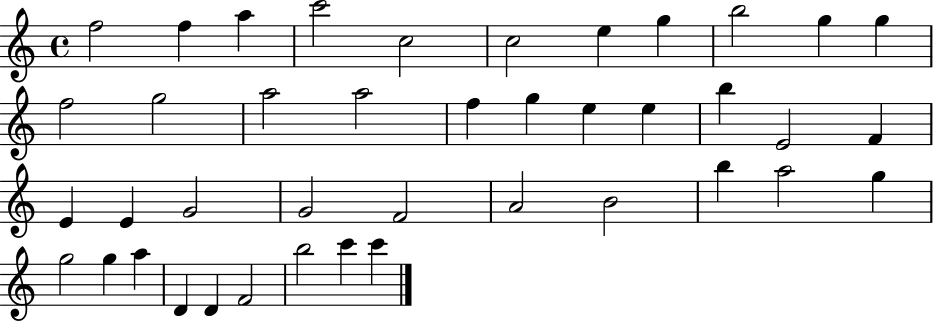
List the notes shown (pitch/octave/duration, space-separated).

F5/h F5/q A5/q C6/h C5/h C5/h E5/q G5/q B5/h G5/q G5/q F5/h G5/h A5/h A5/h F5/q G5/q E5/q E5/q B5/q E4/h F4/q E4/q E4/q G4/h G4/h F4/h A4/h B4/h B5/q A5/h G5/q G5/h G5/q A5/q D4/q D4/q F4/h B5/h C6/q C6/q